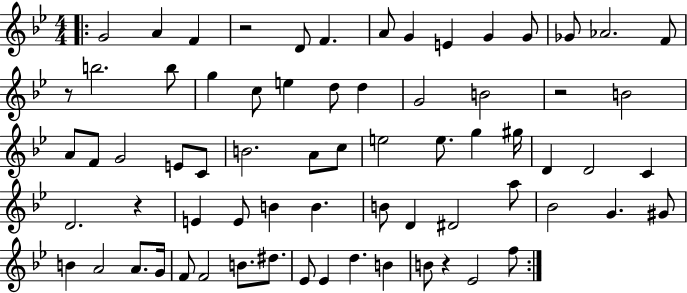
{
  \clef treble
  \numericTimeSignature
  \time 4/4
  \key bes \major
  \repeat volta 2 { \bar ".|:" g'2 a'4 f'4 | r2 d'8 f'4. | a'8 g'4 e'4 g'4 g'8 | ges'8 aes'2. f'8 | \break r8 b''2. b''8 | g''4 c''8 e''4 d''8 d''4 | g'2 b'2 | r2 b'2 | \break a'8 f'8 g'2 e'8 c'8 | b'2. a'8 c''8 | e''2 e''8. g''4 gis''16 | d'4 d'2 c'4 | \break d'2. r4 | e'4 e'8 b'4 b'4. | b'8 d'4 dis'2 a''8 | bes'2 g'4. gis'8 | \break b'4 a'2 a'8. g'16 | f'8 f'2 b'8. dis''8. | ees'8 ees'4 d''4. b'4 | b'8 r4 ees'2 f''8 | \break }
}